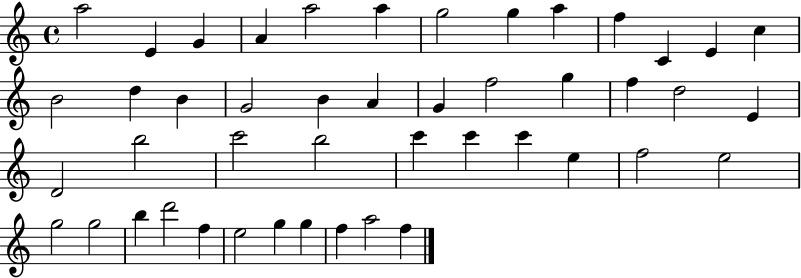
A5/h E4/q G4/q A4/q A5/h A5/q G5/h G5/q A5/q F5/q C4/q E4/q C5/q B4/h D5/q B4/q G4/h B4/q A4/q G4/q F5/h G5/q F5/q D5/h E4/q D4/h B5/h C6/h B5/h C6/q C6/q C6/q E5/q F5/h E5/h G5/h G5/h B5/q D6/h F5/q E5/h G5/q G5/q F5/q A5/h F5/q